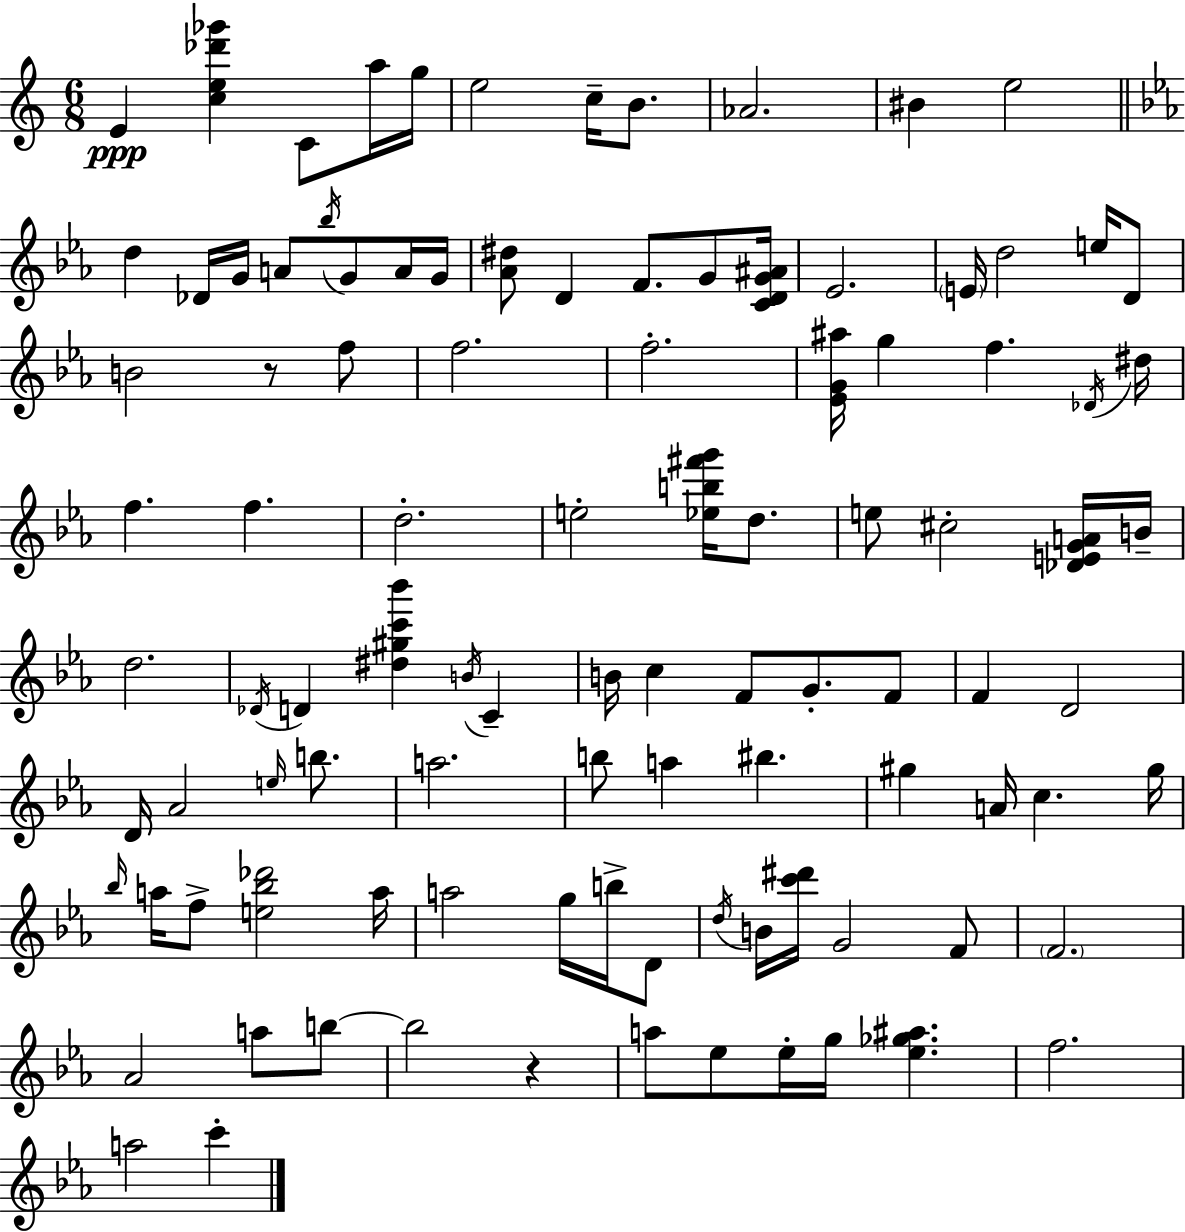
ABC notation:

X:1
T:
M:6/8
L:1/8
K:C
!ppp!E2 [ce_d'_g']2 C a/2 =g/2 | e4 !tenuto!c/2 B3/2 | _A6 | ^B2 e4 ||
K:Eb
d2 _D/2 G/2 =A {/b/2} G =A/2 G/2 | [A^d] =D2 F3/2 G [C=DG^A]/2 | E6 | =E/2 d4 =e/2 D |
=B4 z f | f6 | .f6 | [EG^a]/2 g2 f3 {/_D/2} ^d/2 |
f3 f3 | .d6 | .=e4 [_e=b^f'g']/2 d3/2 | =e .^c4 [_D=EG=A]/2 !tenuto!=B/2 |
d6 | {/_D/2} =D2 [^d^gc'b']2 {/=B/2} !tenuto!C2 | =B/2 c2 F .G3/2 F | F2 D4 |
D/2 A4 {=e/2} =b3/2 | =a6 | =b =a2 ^b3 | ^g2 =A/2 c3 ^g/2 |
{b/2} =a/2 !accent!f [=eb_d']4 =a/2 | =a4 g/2 !accent!=b/2 D | {/d/2} =B/2 [c'^d']/2 G4 F | F6 |
A4 =a =b- | =b4 z2 | =a e .e/2 g/2 [e_g^a]3 | f6 |
=a4 .c'2 |]